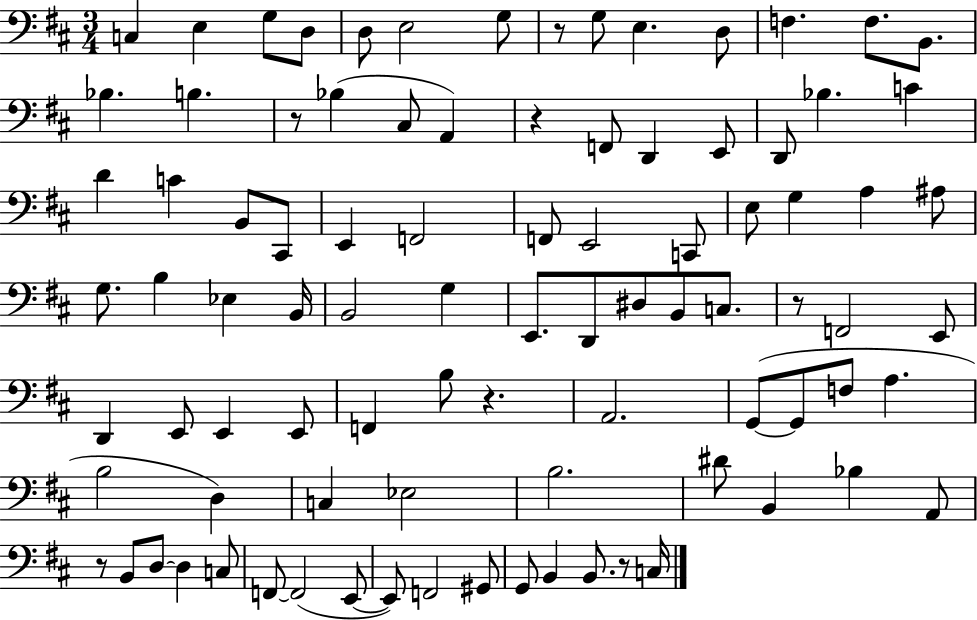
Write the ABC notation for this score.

X:1
T:
M:3/4
L:1/8
K:D clef=bass
=C,2 E,2 G, D, | D, E,4 G, | z G, E,3 D, | =F,3 =F,3/2 B,,3/2 |
_B,3 =B,3 | z (_B,2 C, A,,2) | z2 =F,, D,,2 E,, | D,, _B,3 =C2 |
D2 =C2 B,, ^C,, | E,,2 =F,,4 | =F,, E,,4 =C,, | E, G,2 A,2 ^A, |
G,3/2 B,2 _E,2 B,,/2 | B,,4 G,2 | E,,3/2 D,, ^D, B,, =C,3/2 | z =F,,4 E,, |
D,,2 E,, E,,2 E,, | =F,,2 B, z3 | A,,6 | (G,,- G,, =F, A,3 |
B,4 D,2) | =C,2 _E,4 | B,6 | ^D B,,2 _B,2 A,, |
z B,, D,- D,2 =C, | =F,,- (=F,,4 E,,- | E,,) =F,,4 ^G,, | G,, B,,2 B,,3/2 z =C,/2 |]